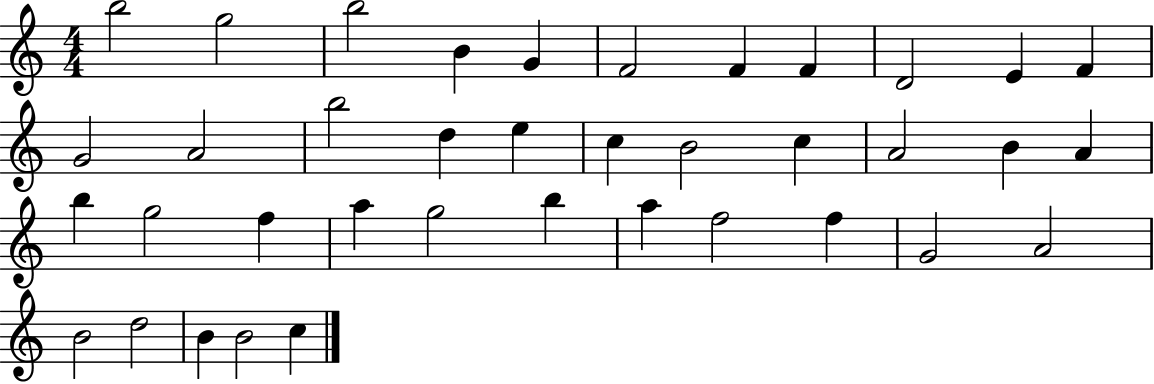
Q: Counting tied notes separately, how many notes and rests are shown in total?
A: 38